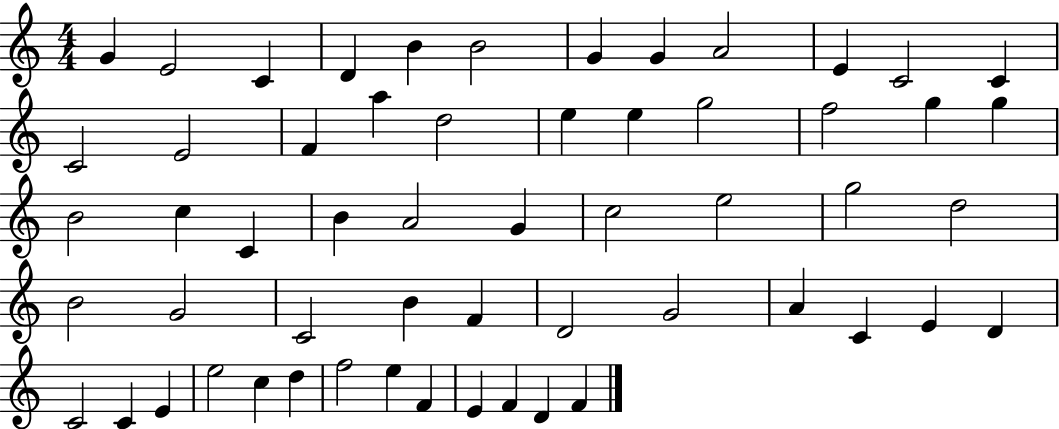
{
  \clef treble
  \numericTimeSignature
  \time 4/4
  \key c \major
  g'4 e'2 c'4 | d'4 b'4 b'2 | g'4 g'4 a'2 | e'4 c'2 c'4 | \break c'2 e'2 | f'4 a''4 d''2 | e''4 e''4 g''2 | f''2 g''4 g''4 | \break b'2 c''4 c'4 | b'4 a'2 g'4 | c''2 e''2 | g''2 d''2 | \break b'2 g'2 | c'2 b'4 f'4 | d'2 g'2 | a'4 c'4 e'4 d'4 | \break c'2 c'4 e'4 | e''2 c''4 d''4 | f''2 e''4 f'4 | e'4 f'4 d'4 f'4 | \break \bar "|."
}